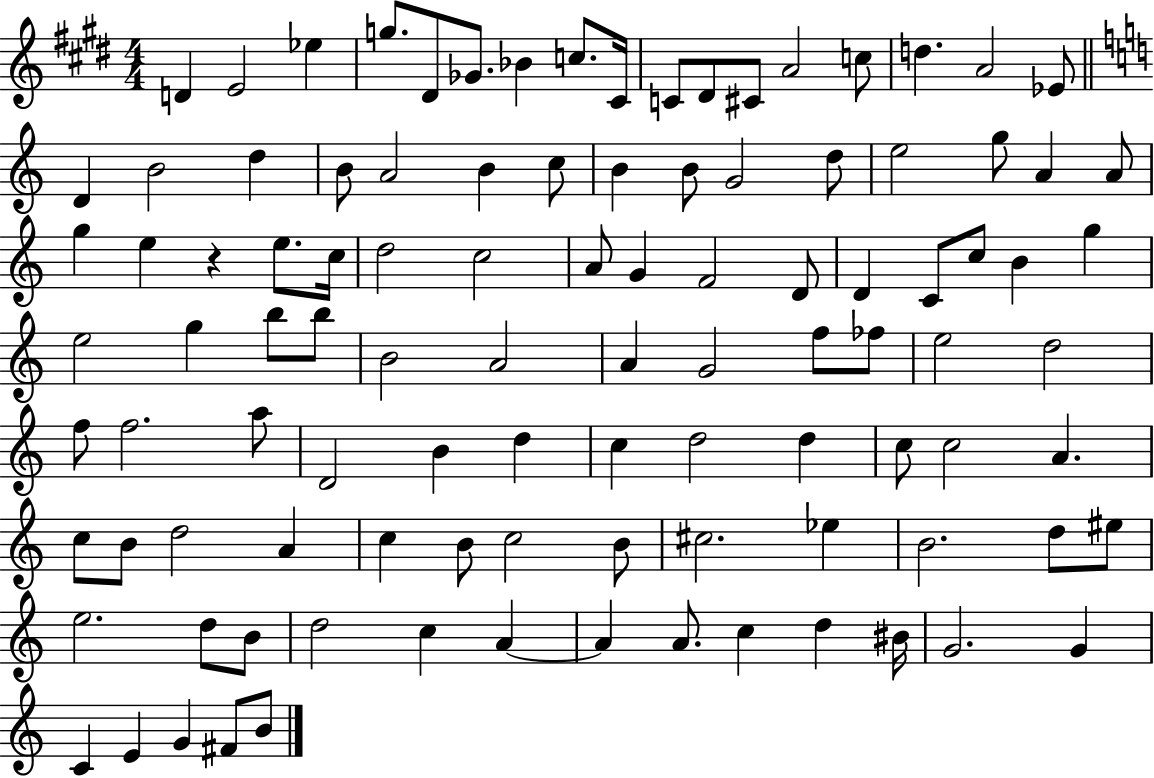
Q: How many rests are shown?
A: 1